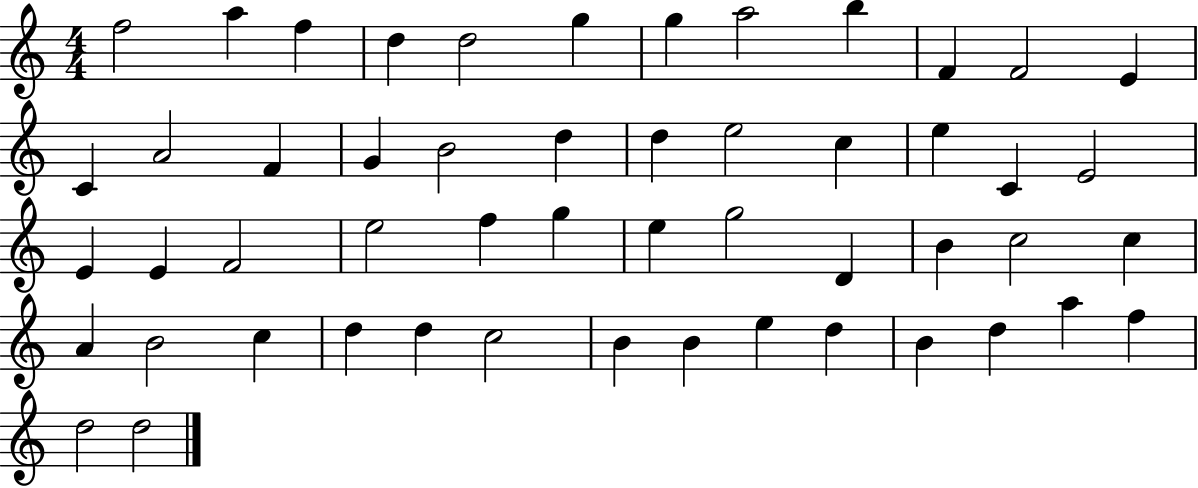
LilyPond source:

{
  \clef treble
  \numericTimeSignature
  \time 4/4
  \key c \major
  f''2 a''4 f''4 | d''4 d''2 g''4 | g''4 a''2 b''4 | f'4 f'2 e'4 | \break c'4 a'2 f'4 | g'4 b'2 d''4 | d''4 e''2 c''4 | e''4 c'4 e'2 | \break e'4 e'4 f'2 | e''2 f''4 g''4 | e''4 g''2 d'4 | b'4 c''2 c''4 | \break a'4 b'2 c''4 | d''4 d''4 c''2 | b'4 b'4 e''4 d''4 | b'4 d''4 a''4 f''4 | \break d''2 d''2 | \bar "|."
}